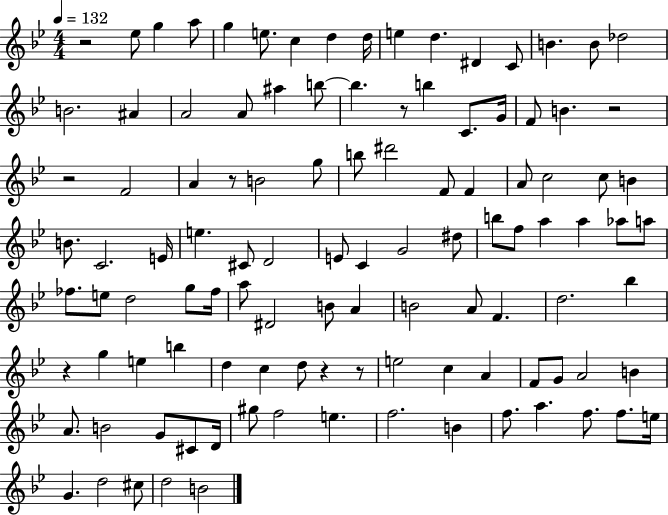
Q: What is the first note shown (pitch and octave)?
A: Eb5